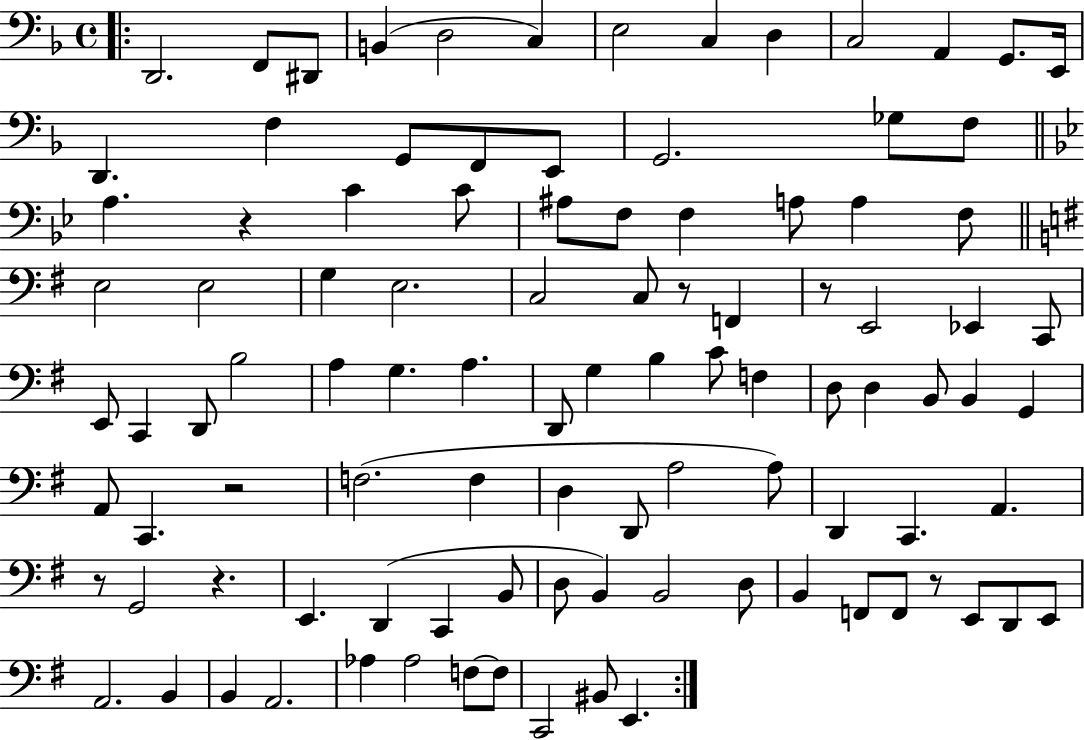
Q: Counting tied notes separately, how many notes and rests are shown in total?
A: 101